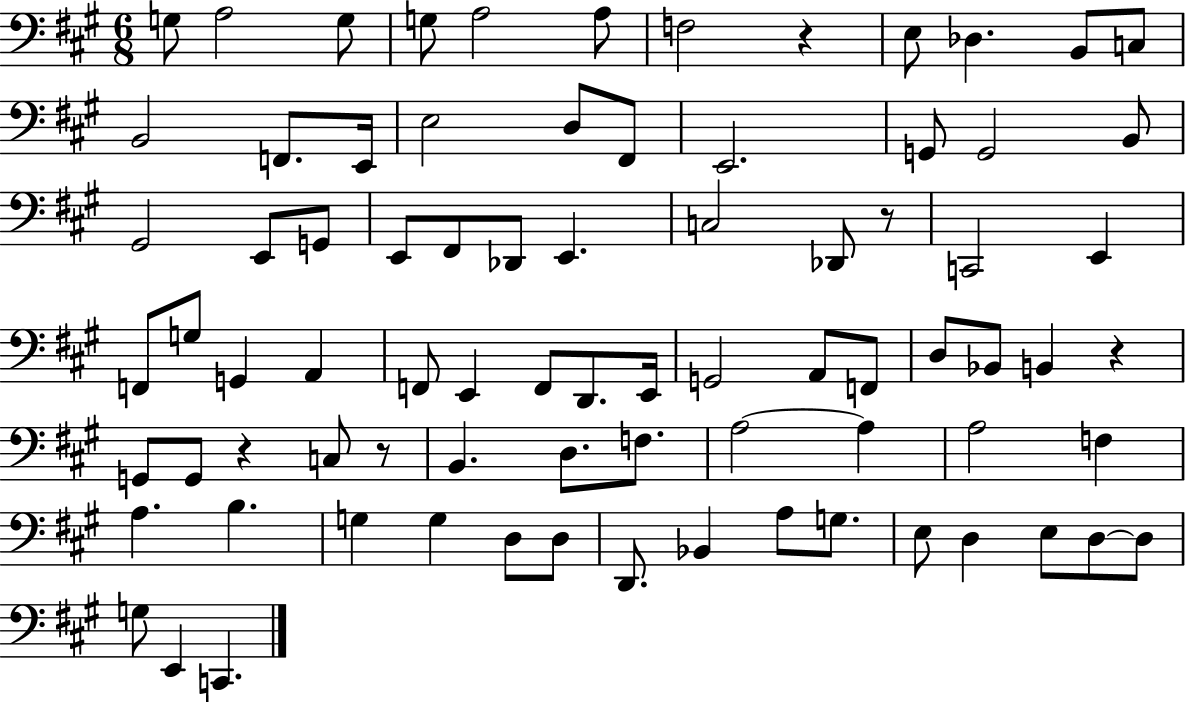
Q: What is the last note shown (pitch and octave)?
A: C2